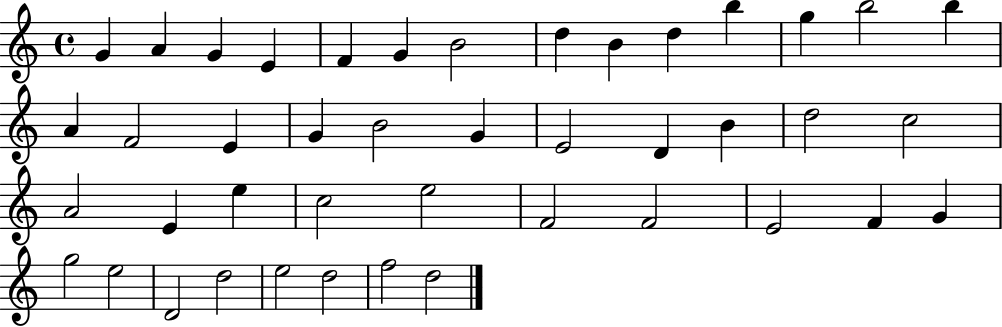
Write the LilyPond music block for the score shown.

{
  \clef treble
  \time 4/4
  \defaultTimeSignature
  \key c \major
  g'4 a'4 g'4 e'4 | f'4 g'4 b'2 | d''4 b'4 d''4 b''4 | g''4 b''2 b''4 | \break a'4 f'2 e'4 | g'4 b'2 g'4 | e'2 d'4 b'4 | d''2 c''2 | \break a'2 e'4 e''4 | c''2 e''2 | f'2 f'2 | e'2 f'4 g'4 | \break g''2 e''2 | d'2 d''2 | e''2 d''2 | f''2 d''2 | \break \bar "|."
}